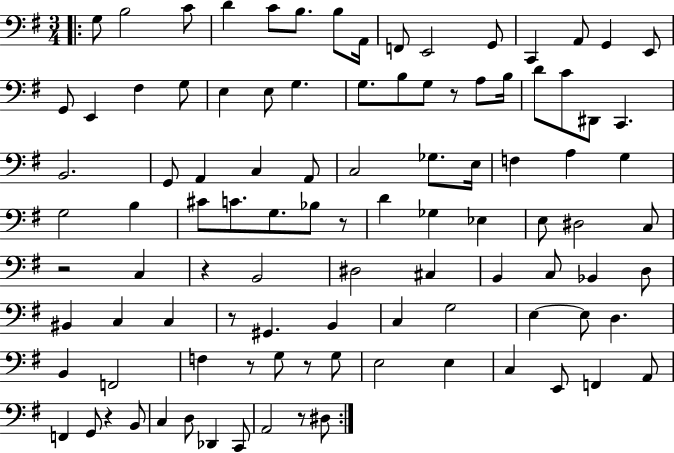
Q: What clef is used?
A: bass